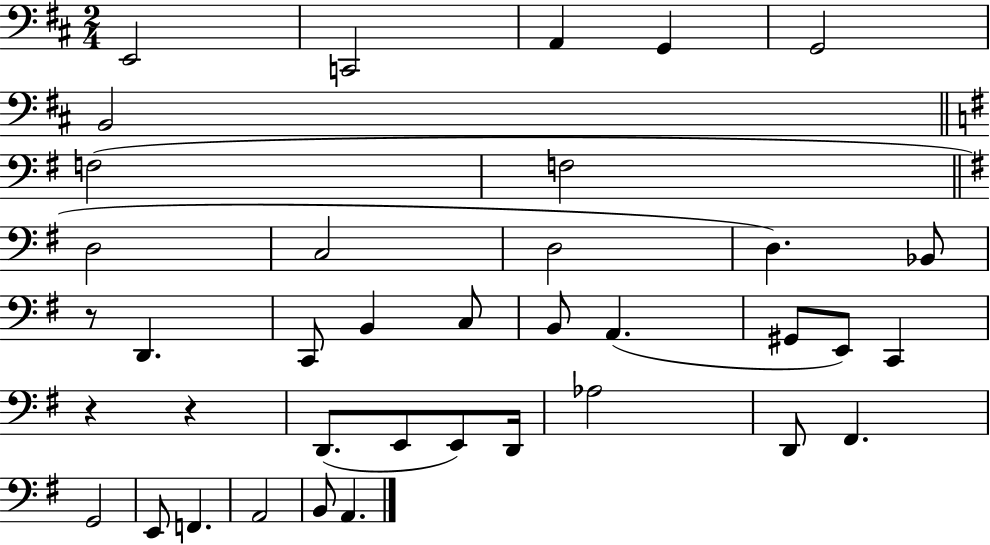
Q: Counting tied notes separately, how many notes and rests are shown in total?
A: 38